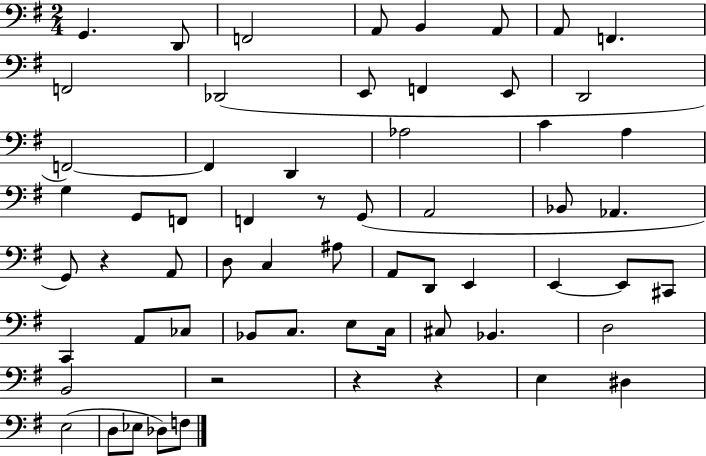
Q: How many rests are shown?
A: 5